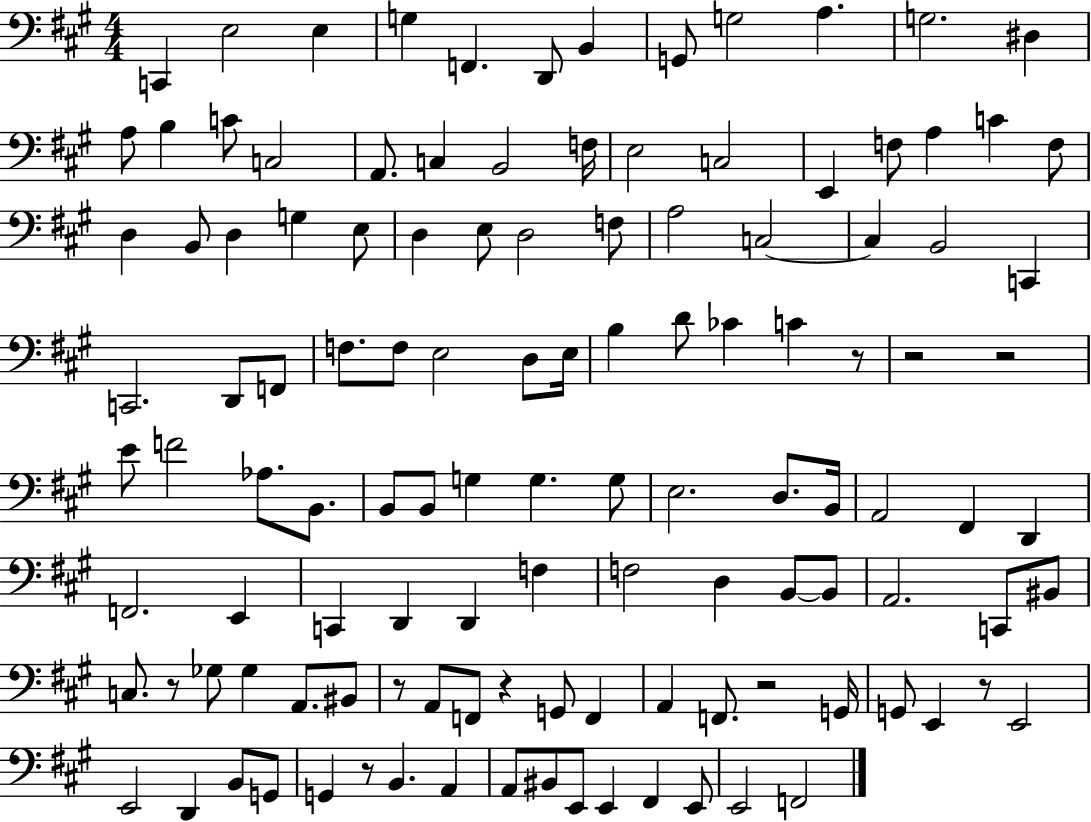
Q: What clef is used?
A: bass